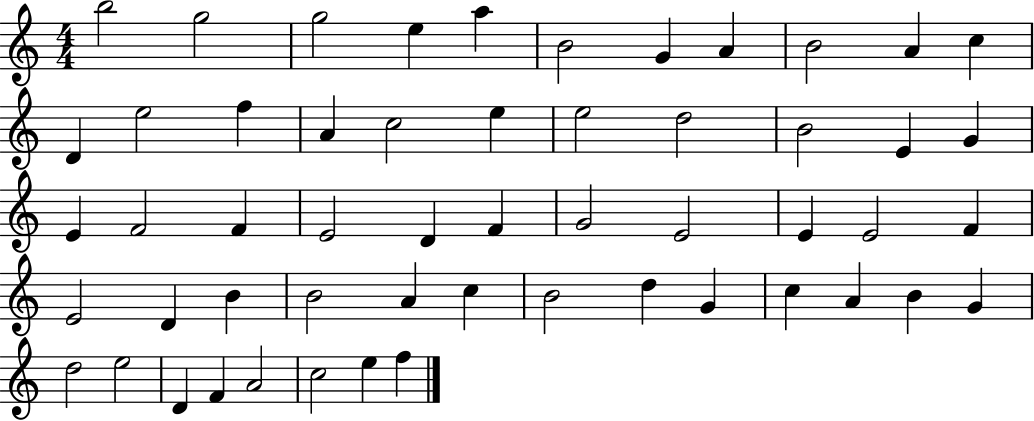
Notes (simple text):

B5/h G5/h G5/h E5/q A5/q B4/h G4/q A4/q B4/h A4/q C5/q D4/q E5/h F5/q A4/q C5/h E5/q E5/h D5/h B4/h E4/q G4/q E4/q F4/h F4/q E4/h D4/q F4/q G4/h E4/h E4/q E4/h F4/q E4/h D4/q B4/q B4/h A4/q C5/q B4/h D5/q G4/q C5/q A4/q B4/q G4/q D5/h E5/h D4/q F4/q A4/h C5/h E5/q F5/q